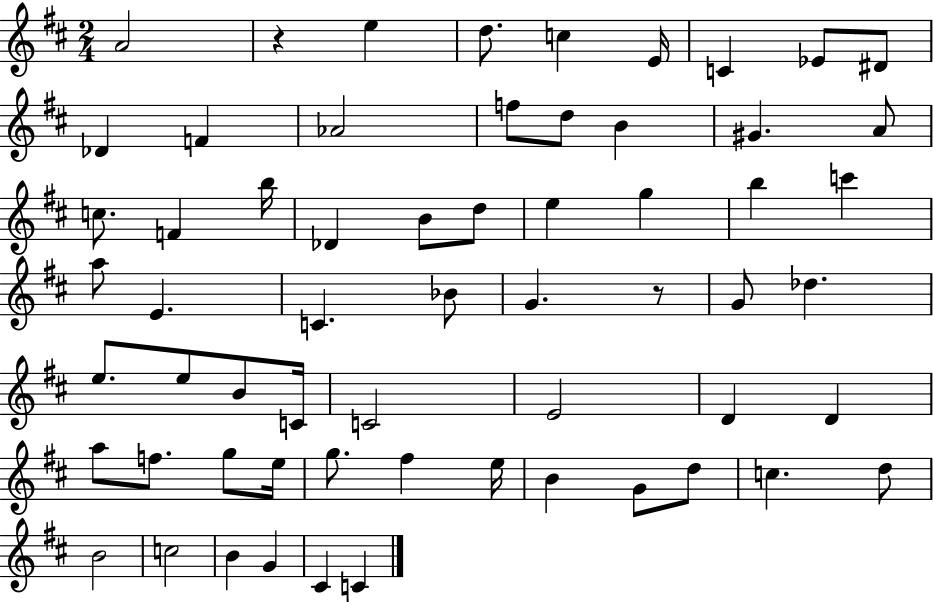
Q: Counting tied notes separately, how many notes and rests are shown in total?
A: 61